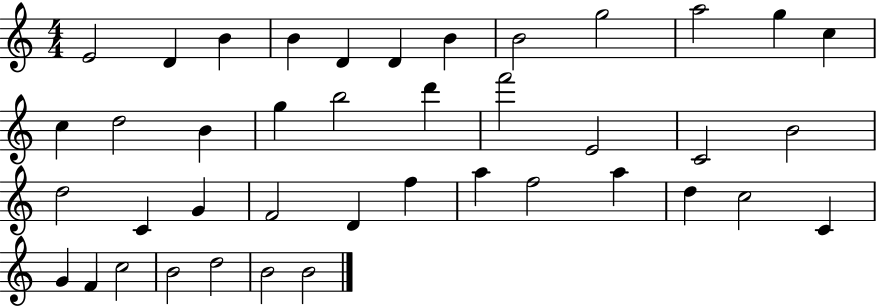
E4/h D4/q B4/q B4/q D4/q D4/q B4/q B4/h G5/h A5/h G5/q C5/q C5/q D5/h B4/q G5/q B5/h D6/q F6/h E4/h C4/h B4/h D5/h C4/q G4/q F4/h D4/q F5/q A5/q F5/h A5/q D5/q C5/h C4/q G4/q F4/q C5/h B4/h D5/h B4/h B4/h